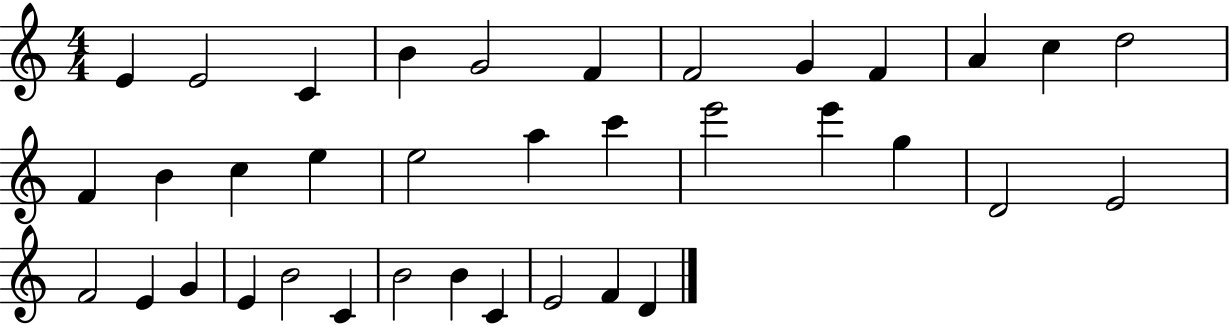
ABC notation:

X:1
T:
M:4/4
L:1/8
K:C
E2 E4 C2 | B2 G4 F2 | F4 G2 F2 | A2 c2 d4 |
F2 B2 c2 e2 | e4 a2 c'2 | e'4 e'2 g2 | D4 E4 |
F4 E2 G2 | E2 B4 C2 | B4 B2 C2 | E4 F2 D2 |]